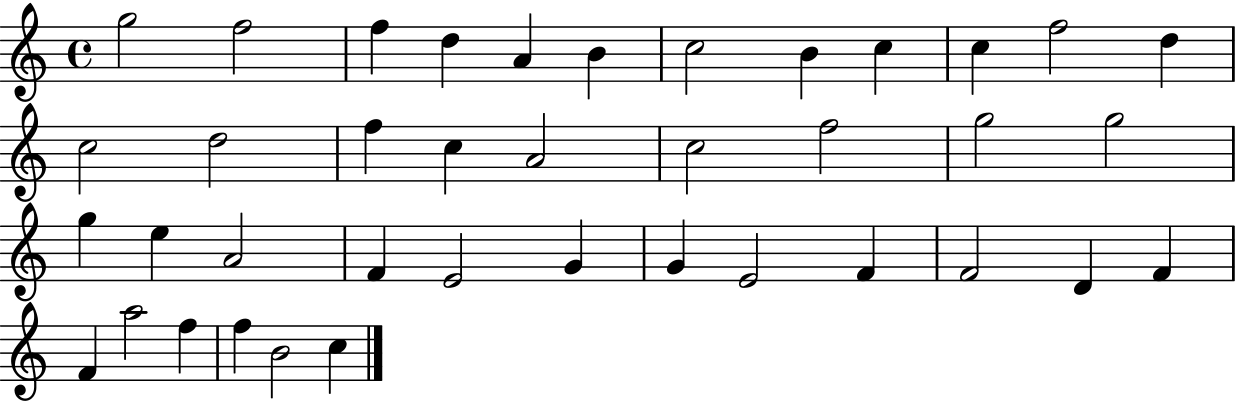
G5/h F5/h F5/q D5/q A4/q B4/q C5/h B4/q C5/q C5/q F5/h D5/q C5/h D5/h F5/q C5/q A4/h C5/h F5/h G5/h G5/h G5/q E5/q A4/h F4/q E4/h G4/q G4/q E4/h F4/q F4/h D4/q F4/q F4/q A5/h F5/q F5/q B4/h C5/q